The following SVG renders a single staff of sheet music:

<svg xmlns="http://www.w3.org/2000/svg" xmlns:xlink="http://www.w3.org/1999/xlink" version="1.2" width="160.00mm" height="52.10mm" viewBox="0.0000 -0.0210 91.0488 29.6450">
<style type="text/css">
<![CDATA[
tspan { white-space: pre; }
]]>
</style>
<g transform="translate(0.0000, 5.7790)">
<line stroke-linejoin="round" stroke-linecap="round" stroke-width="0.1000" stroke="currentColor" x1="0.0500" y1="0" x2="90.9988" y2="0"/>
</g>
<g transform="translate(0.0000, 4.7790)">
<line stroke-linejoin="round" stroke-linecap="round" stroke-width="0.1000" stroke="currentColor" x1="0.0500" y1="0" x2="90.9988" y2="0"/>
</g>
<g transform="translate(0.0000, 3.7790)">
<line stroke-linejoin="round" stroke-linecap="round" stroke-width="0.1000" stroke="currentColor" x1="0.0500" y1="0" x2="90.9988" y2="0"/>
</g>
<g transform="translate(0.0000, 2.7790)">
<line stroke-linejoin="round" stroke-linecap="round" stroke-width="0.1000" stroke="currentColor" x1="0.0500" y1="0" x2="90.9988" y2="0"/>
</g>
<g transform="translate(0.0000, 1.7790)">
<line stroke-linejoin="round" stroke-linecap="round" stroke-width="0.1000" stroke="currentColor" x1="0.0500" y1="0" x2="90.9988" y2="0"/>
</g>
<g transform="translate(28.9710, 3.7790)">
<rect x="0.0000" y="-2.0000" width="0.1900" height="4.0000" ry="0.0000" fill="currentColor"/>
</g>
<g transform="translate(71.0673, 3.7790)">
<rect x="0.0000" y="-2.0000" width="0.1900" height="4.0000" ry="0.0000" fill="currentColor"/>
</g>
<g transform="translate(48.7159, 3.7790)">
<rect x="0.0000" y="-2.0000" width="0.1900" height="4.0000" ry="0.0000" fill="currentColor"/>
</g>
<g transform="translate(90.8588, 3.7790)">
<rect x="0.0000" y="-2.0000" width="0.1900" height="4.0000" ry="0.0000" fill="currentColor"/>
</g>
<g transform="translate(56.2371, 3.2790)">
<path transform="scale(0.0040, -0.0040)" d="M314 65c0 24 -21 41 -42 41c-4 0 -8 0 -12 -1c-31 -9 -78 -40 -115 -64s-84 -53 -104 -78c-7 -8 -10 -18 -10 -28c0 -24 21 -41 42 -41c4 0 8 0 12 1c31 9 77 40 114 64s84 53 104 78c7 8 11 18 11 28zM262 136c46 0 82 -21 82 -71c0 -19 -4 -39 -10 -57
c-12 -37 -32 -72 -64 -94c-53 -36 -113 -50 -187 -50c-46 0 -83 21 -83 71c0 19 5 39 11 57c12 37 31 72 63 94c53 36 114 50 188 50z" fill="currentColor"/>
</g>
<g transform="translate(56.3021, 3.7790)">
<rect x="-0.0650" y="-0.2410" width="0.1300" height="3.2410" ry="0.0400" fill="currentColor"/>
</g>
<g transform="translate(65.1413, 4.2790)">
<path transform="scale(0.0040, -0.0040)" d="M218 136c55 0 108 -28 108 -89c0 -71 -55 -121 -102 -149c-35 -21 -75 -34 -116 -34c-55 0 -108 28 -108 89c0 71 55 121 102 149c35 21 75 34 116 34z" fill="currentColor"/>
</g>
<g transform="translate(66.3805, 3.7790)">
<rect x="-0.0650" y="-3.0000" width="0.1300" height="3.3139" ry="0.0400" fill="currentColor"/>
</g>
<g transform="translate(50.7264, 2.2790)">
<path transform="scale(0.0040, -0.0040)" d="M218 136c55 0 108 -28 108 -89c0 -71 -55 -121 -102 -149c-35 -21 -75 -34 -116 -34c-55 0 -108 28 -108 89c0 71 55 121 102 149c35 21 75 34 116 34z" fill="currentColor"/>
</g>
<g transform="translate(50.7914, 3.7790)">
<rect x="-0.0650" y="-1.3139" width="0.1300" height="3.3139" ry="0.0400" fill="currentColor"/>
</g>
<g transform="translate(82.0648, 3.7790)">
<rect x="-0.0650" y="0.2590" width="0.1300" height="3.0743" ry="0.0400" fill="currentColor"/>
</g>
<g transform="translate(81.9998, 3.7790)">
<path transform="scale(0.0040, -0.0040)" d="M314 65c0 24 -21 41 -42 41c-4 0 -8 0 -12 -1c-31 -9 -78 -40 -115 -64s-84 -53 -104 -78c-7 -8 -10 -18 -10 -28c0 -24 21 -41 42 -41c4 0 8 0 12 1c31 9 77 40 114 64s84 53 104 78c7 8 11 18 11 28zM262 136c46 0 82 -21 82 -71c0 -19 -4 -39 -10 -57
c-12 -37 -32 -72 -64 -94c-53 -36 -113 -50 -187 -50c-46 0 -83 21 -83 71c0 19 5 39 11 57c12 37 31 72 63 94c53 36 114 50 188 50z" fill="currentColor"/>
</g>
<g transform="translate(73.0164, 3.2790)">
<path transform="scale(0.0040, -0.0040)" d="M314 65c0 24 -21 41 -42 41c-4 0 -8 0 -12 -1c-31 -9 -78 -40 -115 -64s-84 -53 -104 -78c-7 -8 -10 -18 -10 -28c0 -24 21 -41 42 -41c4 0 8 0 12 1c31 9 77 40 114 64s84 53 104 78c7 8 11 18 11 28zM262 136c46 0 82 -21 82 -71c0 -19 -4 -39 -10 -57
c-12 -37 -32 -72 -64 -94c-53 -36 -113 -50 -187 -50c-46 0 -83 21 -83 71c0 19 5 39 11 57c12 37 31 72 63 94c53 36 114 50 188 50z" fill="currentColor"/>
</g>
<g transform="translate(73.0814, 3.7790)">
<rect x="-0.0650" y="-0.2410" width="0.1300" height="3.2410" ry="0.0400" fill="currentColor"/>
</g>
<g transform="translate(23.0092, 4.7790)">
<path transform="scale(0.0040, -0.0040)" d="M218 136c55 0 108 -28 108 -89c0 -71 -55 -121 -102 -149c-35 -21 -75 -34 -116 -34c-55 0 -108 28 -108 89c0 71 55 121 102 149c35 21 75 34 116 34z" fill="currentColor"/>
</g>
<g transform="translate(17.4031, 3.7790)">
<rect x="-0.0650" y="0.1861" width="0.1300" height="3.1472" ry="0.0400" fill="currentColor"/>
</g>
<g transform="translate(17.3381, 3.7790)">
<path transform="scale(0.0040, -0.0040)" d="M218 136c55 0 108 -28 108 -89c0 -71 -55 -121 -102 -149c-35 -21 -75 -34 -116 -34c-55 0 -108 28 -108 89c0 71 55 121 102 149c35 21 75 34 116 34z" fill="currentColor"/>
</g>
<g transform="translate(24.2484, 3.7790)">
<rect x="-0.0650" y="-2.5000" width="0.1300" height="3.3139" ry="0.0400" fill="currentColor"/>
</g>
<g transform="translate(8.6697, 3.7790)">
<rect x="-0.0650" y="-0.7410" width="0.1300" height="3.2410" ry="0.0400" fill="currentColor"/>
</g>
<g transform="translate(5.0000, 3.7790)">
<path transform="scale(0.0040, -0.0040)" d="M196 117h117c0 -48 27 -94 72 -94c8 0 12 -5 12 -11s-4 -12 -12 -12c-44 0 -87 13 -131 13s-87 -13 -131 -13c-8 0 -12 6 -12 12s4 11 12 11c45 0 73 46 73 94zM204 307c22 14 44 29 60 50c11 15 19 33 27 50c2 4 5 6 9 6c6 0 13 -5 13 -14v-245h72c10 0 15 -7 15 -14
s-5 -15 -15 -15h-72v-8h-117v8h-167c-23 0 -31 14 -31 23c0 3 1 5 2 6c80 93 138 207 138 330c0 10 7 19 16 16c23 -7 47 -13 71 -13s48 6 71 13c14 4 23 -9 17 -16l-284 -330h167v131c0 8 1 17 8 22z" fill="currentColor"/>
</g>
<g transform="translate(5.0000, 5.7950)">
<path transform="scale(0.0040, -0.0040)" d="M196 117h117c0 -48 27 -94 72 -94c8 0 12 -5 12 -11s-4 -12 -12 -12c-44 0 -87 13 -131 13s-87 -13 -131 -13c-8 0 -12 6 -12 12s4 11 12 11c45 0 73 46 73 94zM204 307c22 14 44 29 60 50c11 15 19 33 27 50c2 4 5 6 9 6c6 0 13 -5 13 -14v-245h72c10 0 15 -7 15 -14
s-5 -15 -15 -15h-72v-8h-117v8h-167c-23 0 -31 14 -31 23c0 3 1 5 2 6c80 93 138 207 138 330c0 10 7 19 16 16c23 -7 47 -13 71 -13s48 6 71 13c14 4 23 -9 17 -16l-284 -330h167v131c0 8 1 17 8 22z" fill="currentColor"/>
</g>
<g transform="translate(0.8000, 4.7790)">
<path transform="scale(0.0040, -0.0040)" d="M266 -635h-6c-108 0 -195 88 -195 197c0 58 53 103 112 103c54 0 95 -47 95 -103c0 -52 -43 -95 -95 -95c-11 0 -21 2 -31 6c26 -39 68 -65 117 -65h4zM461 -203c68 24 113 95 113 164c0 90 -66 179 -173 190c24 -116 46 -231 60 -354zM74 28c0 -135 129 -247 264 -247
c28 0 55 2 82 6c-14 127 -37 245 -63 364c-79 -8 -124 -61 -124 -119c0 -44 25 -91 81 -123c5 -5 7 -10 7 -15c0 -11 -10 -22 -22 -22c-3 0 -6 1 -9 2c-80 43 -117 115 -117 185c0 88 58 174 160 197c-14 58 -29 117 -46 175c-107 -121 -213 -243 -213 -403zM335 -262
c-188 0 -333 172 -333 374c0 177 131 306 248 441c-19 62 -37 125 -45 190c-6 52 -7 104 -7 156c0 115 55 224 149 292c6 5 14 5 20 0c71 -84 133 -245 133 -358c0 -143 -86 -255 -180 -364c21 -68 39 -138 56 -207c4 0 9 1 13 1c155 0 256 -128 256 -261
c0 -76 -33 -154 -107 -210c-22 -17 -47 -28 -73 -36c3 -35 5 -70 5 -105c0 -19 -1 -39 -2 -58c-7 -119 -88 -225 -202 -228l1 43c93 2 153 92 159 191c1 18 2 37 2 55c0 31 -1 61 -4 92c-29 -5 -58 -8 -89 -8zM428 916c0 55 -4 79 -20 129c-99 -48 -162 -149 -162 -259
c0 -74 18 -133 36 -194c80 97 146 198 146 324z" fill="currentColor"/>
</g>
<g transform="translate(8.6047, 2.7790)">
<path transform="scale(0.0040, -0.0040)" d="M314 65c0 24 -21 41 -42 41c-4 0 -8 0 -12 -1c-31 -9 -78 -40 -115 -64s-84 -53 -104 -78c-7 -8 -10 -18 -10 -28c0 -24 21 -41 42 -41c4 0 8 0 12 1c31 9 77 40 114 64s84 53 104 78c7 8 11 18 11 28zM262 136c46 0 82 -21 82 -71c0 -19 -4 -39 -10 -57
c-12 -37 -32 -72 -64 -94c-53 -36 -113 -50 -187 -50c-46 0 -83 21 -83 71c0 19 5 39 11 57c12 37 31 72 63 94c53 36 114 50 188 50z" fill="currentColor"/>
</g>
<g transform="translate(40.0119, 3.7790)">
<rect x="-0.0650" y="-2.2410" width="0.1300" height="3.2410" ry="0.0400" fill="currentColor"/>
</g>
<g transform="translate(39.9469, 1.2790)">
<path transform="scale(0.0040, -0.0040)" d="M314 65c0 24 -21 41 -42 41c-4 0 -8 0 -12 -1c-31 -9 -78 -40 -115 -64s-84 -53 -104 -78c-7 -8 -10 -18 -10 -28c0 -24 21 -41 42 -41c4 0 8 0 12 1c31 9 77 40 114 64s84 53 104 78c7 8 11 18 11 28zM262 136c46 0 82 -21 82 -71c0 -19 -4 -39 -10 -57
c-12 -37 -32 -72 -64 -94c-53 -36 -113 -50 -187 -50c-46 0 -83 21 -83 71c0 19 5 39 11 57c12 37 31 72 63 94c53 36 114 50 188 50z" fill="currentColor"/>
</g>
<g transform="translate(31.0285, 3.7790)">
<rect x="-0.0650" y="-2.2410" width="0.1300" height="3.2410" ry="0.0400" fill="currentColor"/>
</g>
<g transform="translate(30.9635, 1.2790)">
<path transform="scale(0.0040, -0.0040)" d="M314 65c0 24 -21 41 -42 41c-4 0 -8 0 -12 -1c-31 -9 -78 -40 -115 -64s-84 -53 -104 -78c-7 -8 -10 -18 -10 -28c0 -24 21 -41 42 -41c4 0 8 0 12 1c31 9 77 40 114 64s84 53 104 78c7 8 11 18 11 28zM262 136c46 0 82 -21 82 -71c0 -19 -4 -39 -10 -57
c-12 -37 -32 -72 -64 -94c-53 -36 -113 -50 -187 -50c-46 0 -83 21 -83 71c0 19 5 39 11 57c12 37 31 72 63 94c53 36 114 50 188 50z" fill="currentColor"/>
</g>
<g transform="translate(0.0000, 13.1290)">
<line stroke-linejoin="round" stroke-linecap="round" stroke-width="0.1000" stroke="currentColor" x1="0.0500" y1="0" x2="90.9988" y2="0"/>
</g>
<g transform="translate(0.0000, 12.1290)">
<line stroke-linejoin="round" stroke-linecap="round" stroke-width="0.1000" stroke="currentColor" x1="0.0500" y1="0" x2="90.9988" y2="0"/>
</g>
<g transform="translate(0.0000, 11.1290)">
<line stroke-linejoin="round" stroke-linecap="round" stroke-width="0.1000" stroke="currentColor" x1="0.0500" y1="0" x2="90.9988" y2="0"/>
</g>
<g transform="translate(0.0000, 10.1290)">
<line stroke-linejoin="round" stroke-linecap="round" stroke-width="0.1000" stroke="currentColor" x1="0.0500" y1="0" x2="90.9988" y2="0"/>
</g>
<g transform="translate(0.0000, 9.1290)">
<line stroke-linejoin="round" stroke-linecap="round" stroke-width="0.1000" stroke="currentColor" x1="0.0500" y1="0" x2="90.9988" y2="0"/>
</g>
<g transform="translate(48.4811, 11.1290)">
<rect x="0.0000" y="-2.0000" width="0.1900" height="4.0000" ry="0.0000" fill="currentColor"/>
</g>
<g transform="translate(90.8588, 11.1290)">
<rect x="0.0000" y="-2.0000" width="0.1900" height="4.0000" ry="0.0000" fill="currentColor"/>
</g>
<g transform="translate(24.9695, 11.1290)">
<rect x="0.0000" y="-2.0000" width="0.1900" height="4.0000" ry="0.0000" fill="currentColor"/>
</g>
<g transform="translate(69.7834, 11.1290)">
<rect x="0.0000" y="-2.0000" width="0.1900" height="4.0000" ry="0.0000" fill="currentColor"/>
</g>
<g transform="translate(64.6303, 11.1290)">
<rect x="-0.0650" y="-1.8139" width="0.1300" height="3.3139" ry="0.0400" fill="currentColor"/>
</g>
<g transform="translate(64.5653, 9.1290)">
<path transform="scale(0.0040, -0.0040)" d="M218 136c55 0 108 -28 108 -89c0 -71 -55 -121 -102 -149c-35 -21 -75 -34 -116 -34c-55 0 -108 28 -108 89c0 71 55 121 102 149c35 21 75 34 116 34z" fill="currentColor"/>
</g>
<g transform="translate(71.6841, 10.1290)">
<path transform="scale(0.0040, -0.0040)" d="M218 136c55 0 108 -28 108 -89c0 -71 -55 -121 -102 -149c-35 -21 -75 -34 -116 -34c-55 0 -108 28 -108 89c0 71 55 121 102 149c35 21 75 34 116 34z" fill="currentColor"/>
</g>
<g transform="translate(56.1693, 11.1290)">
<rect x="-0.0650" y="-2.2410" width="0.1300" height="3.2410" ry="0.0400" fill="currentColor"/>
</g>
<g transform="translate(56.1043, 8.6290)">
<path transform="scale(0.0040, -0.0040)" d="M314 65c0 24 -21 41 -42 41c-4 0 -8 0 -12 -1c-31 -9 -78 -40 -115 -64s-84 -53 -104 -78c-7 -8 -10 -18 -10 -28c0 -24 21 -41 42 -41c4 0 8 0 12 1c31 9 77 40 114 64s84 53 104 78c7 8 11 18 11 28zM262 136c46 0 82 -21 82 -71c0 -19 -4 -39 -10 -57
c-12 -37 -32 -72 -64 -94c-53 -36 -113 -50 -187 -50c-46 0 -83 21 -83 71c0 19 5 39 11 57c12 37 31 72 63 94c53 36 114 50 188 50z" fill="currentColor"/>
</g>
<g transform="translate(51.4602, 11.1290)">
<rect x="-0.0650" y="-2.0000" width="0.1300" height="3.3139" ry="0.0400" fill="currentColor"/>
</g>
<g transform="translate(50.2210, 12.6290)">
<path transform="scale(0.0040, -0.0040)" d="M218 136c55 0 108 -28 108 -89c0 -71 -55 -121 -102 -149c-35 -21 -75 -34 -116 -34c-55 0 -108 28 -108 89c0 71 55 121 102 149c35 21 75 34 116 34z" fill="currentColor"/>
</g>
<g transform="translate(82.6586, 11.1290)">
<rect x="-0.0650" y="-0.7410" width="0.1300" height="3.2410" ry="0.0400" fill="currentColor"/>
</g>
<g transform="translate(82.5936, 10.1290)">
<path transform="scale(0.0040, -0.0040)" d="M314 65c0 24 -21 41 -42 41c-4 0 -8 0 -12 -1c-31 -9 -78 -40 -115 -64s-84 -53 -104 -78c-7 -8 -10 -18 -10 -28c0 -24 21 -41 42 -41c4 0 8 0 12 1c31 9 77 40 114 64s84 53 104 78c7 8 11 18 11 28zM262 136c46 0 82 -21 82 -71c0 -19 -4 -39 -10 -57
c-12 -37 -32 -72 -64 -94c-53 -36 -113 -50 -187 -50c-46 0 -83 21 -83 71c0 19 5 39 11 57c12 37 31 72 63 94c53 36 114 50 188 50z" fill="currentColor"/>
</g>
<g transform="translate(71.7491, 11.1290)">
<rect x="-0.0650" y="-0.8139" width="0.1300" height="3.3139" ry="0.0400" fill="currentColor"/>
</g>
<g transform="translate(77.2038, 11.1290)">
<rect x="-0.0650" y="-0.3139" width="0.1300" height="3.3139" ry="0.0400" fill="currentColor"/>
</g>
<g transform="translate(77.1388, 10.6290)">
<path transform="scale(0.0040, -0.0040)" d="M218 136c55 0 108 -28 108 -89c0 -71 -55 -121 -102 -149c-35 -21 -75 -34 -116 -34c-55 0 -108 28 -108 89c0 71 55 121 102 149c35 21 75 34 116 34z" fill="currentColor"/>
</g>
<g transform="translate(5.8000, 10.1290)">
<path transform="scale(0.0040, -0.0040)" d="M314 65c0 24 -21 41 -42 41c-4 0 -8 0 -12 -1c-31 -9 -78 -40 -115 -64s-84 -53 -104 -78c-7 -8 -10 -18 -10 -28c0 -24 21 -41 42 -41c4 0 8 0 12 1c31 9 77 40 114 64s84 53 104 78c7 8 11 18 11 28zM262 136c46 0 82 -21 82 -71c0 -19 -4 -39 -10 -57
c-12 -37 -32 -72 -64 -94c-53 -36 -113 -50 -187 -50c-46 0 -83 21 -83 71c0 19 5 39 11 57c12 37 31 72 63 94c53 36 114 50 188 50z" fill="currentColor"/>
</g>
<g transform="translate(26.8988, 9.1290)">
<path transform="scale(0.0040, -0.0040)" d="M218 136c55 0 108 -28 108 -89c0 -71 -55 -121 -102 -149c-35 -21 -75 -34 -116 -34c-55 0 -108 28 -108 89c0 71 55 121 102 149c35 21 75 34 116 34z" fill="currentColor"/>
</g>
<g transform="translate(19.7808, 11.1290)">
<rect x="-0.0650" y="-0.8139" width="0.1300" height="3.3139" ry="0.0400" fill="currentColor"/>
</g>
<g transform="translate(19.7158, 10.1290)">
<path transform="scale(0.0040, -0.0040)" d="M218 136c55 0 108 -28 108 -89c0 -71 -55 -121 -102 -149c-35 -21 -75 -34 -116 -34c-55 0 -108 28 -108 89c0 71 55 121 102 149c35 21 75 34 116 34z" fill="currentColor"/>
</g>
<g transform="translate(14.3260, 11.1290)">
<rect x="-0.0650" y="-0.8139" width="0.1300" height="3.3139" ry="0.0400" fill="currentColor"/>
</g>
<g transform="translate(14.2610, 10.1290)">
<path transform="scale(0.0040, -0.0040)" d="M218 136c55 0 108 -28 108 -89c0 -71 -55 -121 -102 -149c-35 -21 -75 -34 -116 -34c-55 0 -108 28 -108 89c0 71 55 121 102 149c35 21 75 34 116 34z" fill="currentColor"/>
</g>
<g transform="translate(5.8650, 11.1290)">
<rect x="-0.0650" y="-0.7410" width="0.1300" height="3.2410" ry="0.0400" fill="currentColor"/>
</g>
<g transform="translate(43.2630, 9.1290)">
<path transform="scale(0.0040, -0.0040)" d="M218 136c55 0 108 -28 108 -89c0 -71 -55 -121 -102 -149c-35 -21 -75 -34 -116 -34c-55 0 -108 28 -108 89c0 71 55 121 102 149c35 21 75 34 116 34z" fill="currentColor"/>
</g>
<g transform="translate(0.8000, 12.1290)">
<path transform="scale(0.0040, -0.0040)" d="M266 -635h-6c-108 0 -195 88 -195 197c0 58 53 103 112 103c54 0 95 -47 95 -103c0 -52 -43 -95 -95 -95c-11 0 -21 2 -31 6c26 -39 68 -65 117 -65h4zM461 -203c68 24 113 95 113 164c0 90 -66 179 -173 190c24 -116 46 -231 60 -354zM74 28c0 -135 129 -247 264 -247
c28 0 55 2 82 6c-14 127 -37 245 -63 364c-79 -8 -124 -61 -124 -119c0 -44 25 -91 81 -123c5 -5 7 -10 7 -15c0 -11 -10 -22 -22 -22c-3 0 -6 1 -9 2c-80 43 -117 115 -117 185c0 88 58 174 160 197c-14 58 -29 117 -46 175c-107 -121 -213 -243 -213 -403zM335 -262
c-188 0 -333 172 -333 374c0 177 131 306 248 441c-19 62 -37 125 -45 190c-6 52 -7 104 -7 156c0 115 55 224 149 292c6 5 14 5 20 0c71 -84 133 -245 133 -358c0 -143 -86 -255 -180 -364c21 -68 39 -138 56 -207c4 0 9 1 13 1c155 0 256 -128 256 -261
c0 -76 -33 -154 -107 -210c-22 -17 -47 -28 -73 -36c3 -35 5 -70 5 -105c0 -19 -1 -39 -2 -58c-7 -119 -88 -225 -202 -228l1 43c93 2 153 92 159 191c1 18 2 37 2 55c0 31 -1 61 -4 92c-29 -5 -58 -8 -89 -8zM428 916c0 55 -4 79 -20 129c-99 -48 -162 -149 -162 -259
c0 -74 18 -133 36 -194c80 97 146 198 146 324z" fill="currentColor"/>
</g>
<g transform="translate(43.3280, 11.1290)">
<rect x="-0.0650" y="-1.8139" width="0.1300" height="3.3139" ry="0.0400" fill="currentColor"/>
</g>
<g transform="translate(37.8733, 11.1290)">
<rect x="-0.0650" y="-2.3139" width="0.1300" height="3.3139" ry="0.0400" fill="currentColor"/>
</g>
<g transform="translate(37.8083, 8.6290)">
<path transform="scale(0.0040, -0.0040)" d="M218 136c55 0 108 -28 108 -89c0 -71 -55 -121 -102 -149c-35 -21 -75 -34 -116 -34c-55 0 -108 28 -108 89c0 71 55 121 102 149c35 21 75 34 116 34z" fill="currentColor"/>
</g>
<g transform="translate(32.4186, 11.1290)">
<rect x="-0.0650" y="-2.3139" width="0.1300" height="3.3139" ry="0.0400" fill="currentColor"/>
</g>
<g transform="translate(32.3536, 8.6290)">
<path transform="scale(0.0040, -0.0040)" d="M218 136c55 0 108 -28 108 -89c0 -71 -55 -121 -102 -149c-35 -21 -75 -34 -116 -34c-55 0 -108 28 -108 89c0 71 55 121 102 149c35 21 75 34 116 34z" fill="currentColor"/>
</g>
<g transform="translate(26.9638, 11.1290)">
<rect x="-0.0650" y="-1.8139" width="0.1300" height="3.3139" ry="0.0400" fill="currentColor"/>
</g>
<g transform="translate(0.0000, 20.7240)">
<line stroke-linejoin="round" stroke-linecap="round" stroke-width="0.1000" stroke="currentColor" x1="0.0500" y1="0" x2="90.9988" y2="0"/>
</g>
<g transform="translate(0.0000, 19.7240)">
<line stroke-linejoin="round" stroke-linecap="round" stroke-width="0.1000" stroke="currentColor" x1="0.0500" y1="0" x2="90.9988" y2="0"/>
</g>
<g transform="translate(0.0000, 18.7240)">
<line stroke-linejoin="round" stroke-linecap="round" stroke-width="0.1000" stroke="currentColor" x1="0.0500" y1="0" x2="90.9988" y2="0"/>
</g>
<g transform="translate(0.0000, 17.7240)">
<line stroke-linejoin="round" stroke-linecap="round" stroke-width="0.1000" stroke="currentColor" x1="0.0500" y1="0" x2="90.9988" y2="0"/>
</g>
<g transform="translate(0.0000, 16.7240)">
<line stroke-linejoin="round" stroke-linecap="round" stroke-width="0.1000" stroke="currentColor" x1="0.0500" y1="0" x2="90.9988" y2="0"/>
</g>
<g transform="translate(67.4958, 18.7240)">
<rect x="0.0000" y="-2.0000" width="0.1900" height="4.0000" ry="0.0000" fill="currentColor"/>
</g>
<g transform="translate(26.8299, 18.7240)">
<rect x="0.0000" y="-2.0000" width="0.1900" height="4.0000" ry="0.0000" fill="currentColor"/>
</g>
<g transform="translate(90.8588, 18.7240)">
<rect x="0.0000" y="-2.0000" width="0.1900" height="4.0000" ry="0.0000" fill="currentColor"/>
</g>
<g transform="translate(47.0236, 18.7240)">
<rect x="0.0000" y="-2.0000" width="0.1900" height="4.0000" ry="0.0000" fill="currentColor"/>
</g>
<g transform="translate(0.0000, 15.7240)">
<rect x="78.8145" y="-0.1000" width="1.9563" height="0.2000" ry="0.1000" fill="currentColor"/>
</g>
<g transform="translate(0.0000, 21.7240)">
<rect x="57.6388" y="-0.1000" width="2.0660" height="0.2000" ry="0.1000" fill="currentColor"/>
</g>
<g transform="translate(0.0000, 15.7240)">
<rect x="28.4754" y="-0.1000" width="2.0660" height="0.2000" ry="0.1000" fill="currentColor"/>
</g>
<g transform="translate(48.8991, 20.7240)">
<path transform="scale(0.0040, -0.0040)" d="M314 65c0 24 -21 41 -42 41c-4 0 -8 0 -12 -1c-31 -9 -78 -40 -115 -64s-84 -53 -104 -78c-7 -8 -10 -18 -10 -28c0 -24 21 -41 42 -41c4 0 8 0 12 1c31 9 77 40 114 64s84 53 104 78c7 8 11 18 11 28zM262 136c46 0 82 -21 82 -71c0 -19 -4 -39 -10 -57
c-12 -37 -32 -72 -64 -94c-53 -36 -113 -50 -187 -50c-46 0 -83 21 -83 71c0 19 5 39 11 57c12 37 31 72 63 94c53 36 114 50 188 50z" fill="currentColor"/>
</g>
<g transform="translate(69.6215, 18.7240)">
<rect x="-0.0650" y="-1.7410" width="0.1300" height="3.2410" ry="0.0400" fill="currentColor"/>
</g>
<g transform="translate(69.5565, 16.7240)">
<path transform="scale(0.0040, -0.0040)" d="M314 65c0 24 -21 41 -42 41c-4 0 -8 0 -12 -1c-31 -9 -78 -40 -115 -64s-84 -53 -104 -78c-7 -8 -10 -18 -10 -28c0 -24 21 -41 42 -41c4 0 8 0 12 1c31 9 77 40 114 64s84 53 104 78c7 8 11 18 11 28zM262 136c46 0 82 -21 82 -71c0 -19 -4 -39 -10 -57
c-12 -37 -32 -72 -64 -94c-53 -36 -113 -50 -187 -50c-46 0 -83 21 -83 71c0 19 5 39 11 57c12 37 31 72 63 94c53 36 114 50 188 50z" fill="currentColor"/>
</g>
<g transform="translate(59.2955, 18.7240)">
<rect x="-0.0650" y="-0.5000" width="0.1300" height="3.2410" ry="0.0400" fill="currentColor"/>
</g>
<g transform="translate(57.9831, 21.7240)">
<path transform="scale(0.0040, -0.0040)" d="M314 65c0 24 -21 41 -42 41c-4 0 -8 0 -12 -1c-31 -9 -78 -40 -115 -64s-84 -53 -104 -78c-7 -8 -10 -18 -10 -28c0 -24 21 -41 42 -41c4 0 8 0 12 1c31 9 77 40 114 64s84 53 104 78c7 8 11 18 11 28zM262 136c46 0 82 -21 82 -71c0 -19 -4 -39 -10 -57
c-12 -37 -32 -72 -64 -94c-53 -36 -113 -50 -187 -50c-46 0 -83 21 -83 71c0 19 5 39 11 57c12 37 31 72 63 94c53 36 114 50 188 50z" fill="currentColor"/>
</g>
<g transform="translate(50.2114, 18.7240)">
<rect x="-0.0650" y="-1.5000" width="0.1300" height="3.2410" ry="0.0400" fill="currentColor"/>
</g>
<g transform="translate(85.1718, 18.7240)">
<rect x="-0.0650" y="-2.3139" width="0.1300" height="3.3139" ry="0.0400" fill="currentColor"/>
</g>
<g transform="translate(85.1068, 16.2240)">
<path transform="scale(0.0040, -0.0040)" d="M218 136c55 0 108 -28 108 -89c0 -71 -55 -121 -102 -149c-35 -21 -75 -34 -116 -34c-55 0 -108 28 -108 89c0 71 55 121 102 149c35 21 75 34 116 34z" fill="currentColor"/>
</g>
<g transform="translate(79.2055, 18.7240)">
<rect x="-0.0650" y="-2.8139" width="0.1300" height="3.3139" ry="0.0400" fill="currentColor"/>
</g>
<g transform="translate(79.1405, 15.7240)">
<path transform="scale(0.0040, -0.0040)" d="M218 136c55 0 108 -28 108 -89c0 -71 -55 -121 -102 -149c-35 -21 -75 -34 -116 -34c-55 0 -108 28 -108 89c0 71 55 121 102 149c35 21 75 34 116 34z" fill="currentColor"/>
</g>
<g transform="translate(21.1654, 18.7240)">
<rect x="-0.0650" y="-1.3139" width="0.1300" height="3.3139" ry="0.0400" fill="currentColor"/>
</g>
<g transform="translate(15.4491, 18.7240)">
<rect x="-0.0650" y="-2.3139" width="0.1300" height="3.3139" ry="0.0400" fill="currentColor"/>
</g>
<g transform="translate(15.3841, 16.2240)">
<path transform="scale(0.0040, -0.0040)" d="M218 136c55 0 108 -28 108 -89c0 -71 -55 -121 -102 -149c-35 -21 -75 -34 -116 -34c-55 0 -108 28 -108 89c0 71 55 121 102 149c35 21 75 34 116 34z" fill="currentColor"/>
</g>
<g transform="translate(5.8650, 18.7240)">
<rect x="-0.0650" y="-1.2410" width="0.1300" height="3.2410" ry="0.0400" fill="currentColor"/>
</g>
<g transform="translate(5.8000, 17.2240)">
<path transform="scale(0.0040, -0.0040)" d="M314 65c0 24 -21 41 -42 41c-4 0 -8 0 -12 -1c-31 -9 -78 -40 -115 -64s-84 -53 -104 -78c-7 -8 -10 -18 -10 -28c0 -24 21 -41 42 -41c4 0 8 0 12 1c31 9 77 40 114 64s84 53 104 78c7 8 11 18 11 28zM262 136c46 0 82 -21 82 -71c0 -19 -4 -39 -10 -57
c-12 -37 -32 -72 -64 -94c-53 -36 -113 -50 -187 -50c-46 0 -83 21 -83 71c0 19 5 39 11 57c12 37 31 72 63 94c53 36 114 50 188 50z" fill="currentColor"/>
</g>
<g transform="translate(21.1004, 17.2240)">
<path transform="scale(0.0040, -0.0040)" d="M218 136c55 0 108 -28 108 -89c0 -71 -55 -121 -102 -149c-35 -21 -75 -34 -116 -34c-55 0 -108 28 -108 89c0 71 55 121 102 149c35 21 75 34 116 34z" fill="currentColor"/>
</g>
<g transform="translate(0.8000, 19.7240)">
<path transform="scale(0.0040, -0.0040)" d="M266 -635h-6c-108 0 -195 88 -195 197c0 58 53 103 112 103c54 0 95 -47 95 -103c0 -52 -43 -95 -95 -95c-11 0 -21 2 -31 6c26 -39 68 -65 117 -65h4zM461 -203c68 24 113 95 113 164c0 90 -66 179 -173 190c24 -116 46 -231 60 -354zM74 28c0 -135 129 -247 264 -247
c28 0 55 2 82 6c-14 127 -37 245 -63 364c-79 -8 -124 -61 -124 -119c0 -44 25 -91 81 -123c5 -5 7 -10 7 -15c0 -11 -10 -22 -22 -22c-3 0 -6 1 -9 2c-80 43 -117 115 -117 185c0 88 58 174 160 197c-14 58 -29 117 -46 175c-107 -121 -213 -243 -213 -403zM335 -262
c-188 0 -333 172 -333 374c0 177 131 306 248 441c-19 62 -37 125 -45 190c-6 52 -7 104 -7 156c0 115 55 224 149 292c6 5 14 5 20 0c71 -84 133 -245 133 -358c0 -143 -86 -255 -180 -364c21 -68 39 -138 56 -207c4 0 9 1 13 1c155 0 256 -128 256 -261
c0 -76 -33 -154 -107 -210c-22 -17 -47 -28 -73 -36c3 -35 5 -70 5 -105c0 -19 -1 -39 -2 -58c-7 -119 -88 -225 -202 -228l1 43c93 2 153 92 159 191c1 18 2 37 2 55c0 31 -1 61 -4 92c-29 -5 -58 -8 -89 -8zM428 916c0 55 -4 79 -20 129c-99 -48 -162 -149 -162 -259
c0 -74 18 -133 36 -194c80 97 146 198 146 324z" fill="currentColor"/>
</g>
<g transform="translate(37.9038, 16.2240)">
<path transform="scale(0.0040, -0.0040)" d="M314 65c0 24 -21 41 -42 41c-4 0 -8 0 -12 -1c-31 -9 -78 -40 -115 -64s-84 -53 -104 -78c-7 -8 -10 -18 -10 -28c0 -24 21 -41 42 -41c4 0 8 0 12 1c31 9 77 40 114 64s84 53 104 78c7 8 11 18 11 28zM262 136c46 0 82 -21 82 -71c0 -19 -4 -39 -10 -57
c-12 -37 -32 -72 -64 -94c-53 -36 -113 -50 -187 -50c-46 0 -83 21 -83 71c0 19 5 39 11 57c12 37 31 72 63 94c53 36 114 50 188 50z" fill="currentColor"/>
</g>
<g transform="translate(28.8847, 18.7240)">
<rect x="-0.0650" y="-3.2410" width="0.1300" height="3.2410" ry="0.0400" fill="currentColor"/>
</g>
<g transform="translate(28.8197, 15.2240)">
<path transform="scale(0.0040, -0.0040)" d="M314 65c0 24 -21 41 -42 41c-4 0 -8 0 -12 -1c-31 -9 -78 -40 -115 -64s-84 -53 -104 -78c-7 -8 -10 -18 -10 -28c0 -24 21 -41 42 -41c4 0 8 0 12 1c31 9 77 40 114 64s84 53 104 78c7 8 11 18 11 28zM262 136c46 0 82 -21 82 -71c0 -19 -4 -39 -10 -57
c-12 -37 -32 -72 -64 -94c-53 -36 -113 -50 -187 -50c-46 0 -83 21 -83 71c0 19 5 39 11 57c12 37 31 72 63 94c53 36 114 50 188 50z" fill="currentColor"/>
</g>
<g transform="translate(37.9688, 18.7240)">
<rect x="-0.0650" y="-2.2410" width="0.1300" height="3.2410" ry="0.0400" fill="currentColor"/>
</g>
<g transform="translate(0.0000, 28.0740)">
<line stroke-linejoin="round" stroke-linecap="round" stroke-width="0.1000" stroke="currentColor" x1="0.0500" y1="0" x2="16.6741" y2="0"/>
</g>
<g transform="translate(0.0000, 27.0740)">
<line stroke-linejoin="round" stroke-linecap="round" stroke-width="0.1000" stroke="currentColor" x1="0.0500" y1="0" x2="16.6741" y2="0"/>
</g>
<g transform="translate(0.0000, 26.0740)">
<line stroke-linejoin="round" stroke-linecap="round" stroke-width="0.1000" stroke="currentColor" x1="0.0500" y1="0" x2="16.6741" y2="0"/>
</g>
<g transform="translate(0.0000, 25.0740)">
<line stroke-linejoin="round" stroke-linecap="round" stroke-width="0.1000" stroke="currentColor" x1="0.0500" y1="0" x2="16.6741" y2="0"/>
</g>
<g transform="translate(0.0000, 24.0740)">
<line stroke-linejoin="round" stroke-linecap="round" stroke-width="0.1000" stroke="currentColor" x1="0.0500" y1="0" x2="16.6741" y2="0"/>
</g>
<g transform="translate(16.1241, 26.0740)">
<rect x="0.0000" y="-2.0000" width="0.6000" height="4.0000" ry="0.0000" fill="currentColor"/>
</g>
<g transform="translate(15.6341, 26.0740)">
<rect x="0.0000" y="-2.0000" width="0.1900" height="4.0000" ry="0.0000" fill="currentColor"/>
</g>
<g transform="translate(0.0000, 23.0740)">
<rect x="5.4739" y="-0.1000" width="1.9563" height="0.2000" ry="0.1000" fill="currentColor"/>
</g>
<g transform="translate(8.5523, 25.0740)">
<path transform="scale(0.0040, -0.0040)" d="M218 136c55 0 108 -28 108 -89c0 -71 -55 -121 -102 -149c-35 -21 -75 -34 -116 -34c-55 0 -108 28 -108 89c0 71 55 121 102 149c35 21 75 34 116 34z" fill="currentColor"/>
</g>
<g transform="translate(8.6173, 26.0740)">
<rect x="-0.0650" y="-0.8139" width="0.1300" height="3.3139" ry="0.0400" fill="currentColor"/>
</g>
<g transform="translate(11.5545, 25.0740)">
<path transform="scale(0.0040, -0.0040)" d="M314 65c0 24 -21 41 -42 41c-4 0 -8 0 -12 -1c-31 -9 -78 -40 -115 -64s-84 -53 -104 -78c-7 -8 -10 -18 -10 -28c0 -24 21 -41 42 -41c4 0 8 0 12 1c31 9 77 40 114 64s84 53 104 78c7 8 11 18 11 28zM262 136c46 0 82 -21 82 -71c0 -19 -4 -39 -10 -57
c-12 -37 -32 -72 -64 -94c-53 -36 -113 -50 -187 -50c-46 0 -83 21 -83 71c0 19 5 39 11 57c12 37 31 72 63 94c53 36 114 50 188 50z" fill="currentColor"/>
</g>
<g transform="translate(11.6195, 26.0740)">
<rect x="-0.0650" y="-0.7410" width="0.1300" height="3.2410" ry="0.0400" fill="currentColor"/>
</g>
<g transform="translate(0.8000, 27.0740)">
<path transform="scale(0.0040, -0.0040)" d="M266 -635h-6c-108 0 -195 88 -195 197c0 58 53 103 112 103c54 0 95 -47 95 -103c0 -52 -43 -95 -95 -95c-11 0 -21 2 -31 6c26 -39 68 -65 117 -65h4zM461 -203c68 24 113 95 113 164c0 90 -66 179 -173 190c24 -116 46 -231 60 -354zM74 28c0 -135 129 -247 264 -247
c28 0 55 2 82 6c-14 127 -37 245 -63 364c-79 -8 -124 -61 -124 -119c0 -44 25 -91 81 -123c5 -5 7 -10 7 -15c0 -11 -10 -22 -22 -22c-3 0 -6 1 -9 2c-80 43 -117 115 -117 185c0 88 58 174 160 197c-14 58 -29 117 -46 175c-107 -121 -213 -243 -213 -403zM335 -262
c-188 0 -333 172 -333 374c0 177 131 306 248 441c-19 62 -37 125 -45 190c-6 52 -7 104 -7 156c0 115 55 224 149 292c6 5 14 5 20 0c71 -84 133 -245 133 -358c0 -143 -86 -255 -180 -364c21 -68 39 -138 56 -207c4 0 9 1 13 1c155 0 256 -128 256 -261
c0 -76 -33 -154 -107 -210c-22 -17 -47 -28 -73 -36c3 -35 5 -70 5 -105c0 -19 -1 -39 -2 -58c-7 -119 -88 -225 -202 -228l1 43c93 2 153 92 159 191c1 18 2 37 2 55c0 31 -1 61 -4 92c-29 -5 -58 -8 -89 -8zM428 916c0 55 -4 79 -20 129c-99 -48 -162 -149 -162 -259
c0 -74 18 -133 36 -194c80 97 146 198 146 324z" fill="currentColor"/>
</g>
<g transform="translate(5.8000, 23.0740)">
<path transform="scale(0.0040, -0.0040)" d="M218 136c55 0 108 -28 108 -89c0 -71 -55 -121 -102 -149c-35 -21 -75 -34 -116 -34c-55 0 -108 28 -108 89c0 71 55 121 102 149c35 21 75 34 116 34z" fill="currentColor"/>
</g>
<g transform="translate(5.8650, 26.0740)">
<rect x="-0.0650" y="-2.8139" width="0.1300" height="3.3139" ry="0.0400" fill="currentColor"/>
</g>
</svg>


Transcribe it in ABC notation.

X:1
T:
M:4/4
L:1/8
K:C
d4 B2 G2 | g4 g4 | e2 c4 A2 | c4 B4 |
d4 d2 d2 | f2 g2 g2 f2 | F2 g4 f2 | d2 c2 d4 |
e4 g2 e2 | b4 g4 | E4 C4 | f4 a2 g2 |
a2 d2 d4 |]